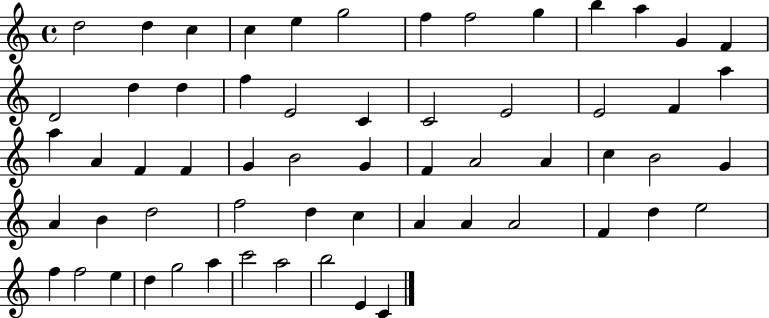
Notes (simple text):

D5/h D5/q C5/q C5/q E5/q G5/h F5/q F5/h G5/q B5/q A5/q G4/q F4/q D4/h D5/q D5/q F5/q E4/h C4/q C4/h E4/h E4/h F4/q A5/q A5/q A4/q F4/q F4/q G4/q B4/h G4/q F4/q A4/h A4/q C5/q B4/h G4/q A4/q B4/q D5/h F5/h D5/q C5/q A4/q A4/q A4/h F4/q D5/q E5/h F5/q F5/h E5/q D5/q G5/h A5/q C6/h A5/h B5/h E4/q C4/q